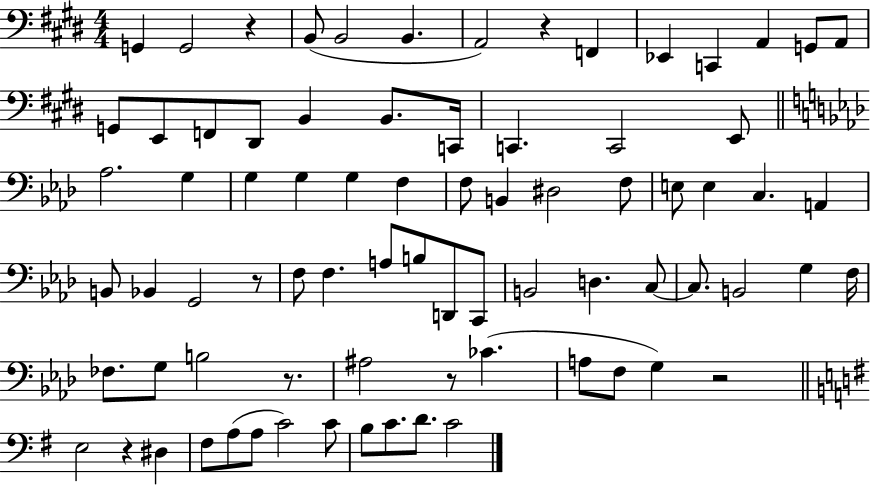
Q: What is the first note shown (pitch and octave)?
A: G2